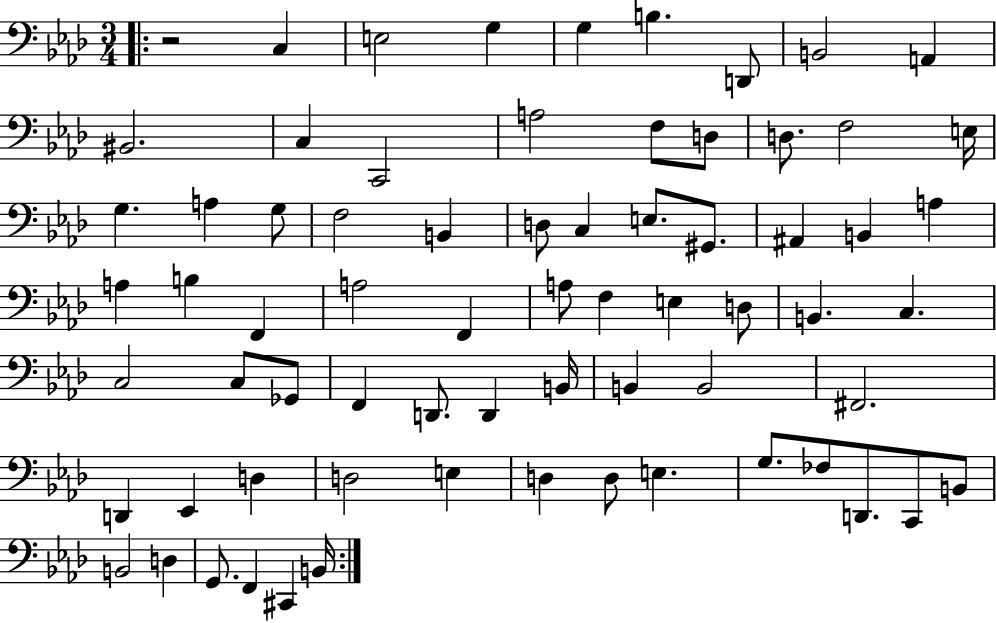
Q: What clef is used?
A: bass